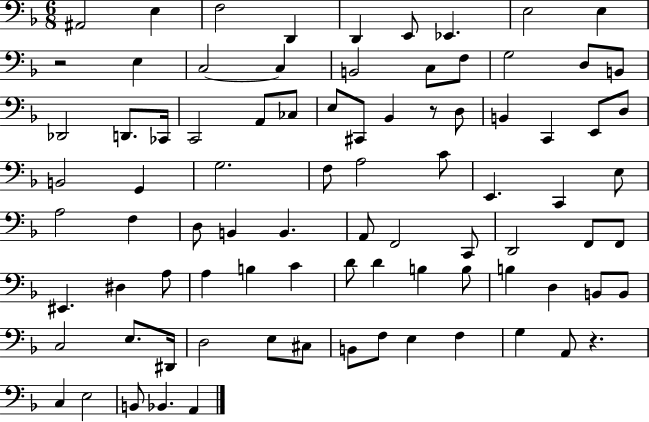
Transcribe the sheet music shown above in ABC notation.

X:1
T:
M:6/8
L:1/8
K:F clef=bass
^A,,4 E,2 | F,4 D,,2 | D,,2 E,, _E,,3 | E,4 E,2 |
z4 E,2 | C,4- C,2 | =B,,4 C, F, | G,4 D, =B,, |
_D,,4 =D,,3/2 _C,,/2 | C,,4 A,, _C, | E, ^C,, B,,2 z D, | =B,,2 C,,2 E,, D, |
=B,,4 G,,2 | G,6 | F, A,4 C | E,,3 C,,2 E, |
A,4 F,2 | D, =B,,2 =B,,3 | A,, F,,4 C,, | D,,4 F,, F,, |
^E,,3 ^D,2 A, | A,2 =B,2 C2 | D D2 =B,2 =B, | =B,2 D,2 =B,, =B,, |
C,4 E,3/2 ^D,,/2 | D,4 E, ^C, | =B,, F, E,2 F,2 | G,2 A,, z3 |
C,2 E,4 | =B,, _B,,3 A,,2 |]